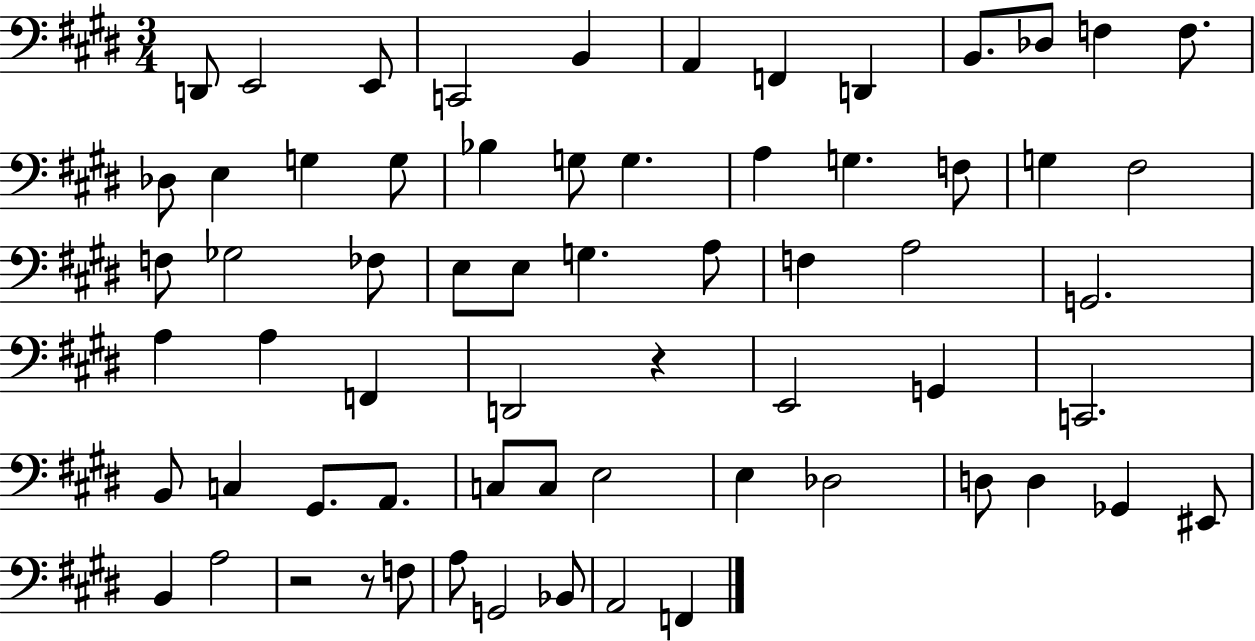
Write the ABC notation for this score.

X:1
T:
M:3/4
L:1/8
K:E clef=bass
=D,, E,,4 E,, | =C,,4 B,,2 | A,,2 =F,,2 =D,,2 | B,,3/2 _D, =F,2 =F,3/2 |
_D, E,2 =G,2 =G, | _B,2 =G, =G,3 | A,2 =G,3 =F, | =G,2 F,4 |
=F, _G,4 _F, | E, E, =G,3 A, | =F,2 A,4 | =G,,6 |
A,2 A,2 =F,,2 | =D,,4 z2 | E,,4 =G,,2 | =C,,6 |
B,, =C,2 G,,3/2 A,,3/2 | =C, =C, E,4 | E,2 _D,4 | =D, =D,2 _G,,2 ^E,, |
B,,2 A,4 | z4 z =F, | A, =G,,4 _B,, | A,,4 =F,,2 |]